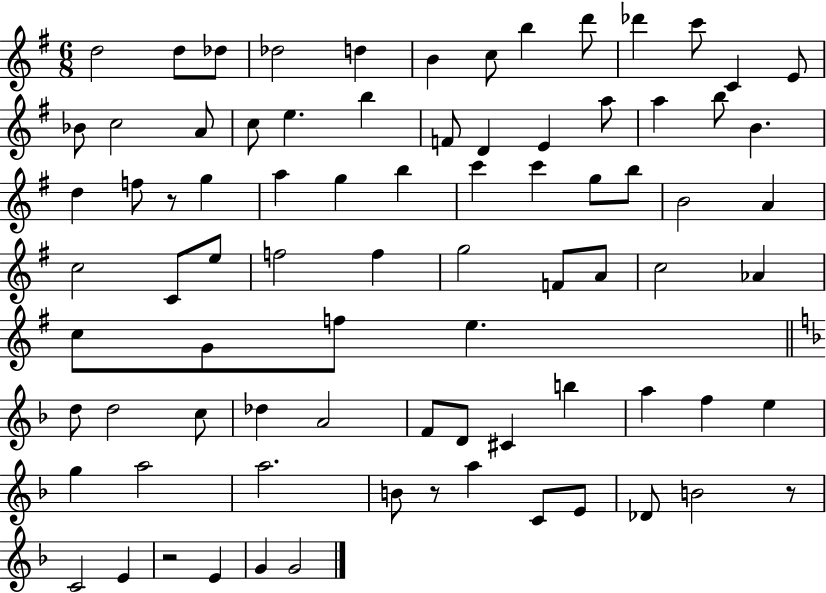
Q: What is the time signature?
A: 6/8